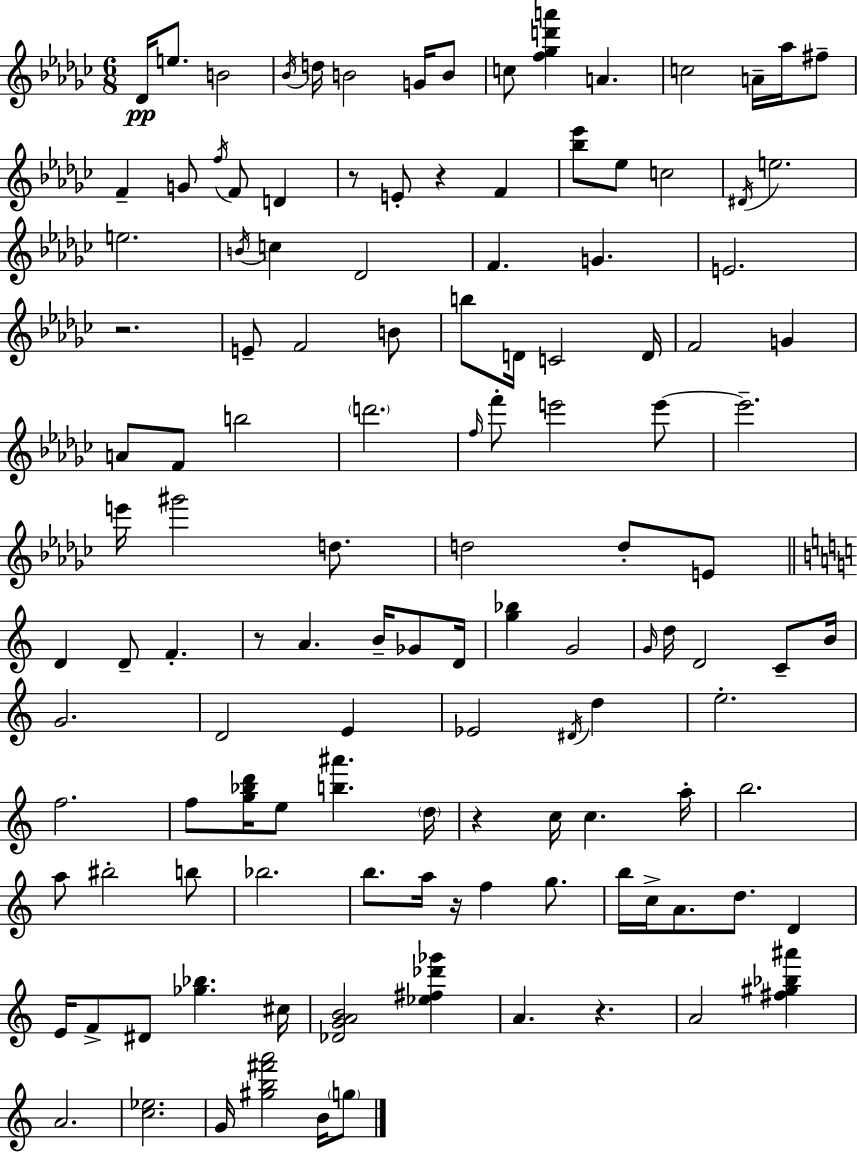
Db4/s E5/e. B4/h {Bb4/s} D5/s B4/h G4/s B4/e C5/e [F5,Gb5,D6,A6]/q A4/q. C5/h A4/s Ab5/s F#5/e F4/q G4/e {F5/s} F4/e D4/q R/e E4/e R/q F4/q [Bb5,Eb6]/e Eb5/e C5/h {D#4/s} E5/h. E5/h. {B4/s} C5/q Db4/h F4/q. G4/q. E4/h. R/h. E4/e F4/h B4/e B5/e D4/s C4/h D4/s F4/h G4/q A4/e F4/e B5/h D6/h. {F5/s} F6/e E6/h E6/e E6/h. E6/s G#6/h D5/e. D5/h D5/e E4/e D4/q D4/e F4/q. R/e A4/q. B4/s Gb4/e D4/s [G5,Bb5]/q G4/h {G4/s} D5/s D4/h C4/e B4/s G4/h. D4/h E4/q Eb4/h {D#4/s} D5/q E5/h. F5/h. F5/e [G5,Bb5,D6]/s E5/e [B5,A#6]/q. D5/s R/q C5/s C5/q. A5/s B5/h. A5/e B#5/h B5/e Bb5/h. B5/e. A5/s R/s F5/q G5/e. B5/s C5/s A4/e. D5/e. D4/q E4/s F4/e D#4/e [Gb5,Bb5]/q. C#5/s [Db4,G4,A4,B4]/h [Eb5,F#5,Db6,Gb6]/q A4/q. R/q. A4/h [F#5,G#5,Bb5,A#6]/q A4/h. [C5,Eb5]/h. G4/s [G#5,B5,F#6,A6]/h B4/s G5/e